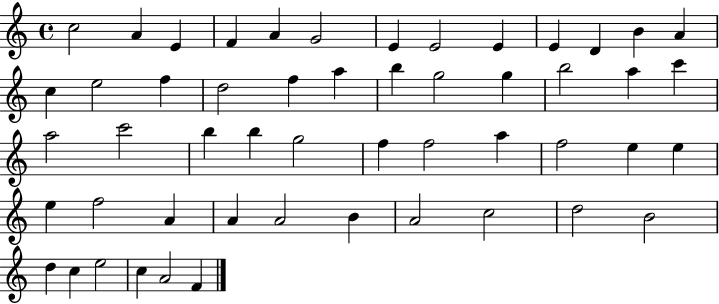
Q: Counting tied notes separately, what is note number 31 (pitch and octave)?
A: F5